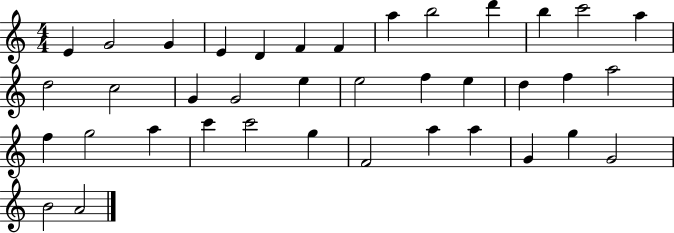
{
  \clef treble
  \numericTimeSignature
  \time 4/4
  \key c \major
  e'4 g'2 g'4 | e'4 d'4 f'4 f'4 | a''4 b''2 d'''4 | b''4 c'''2 a''4 | \break d''2 c''2 | g'4 g'2 e''4 | e''2 f''4 e''4 | d''4 f''4 a''2 | \break f''4 g''2 a''4 | c'''4 c'''2 g''4 | f'2 a''4 a''4 | g'4 g''4 g'2 | \break b'2 a'2 | \bar "|."
}